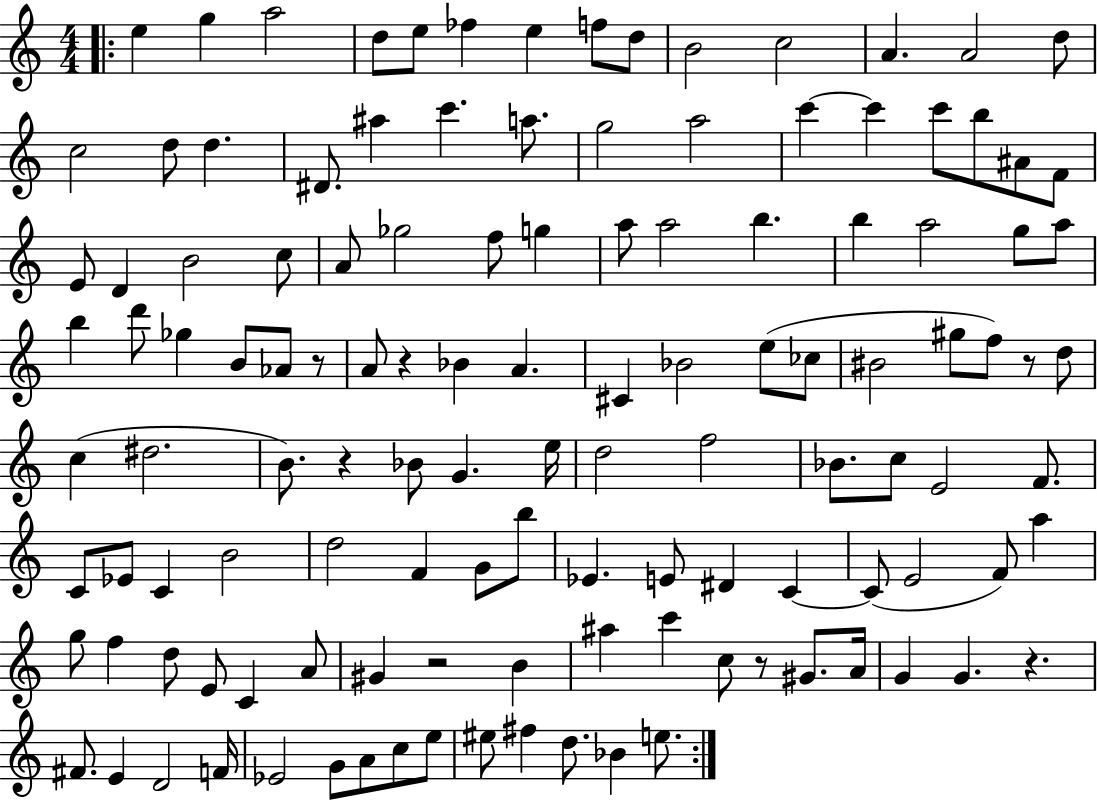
{
  \clef treble
  \numericTimeSignature
  \time 4/4
  \key c \major
  \repeat volta 2 { \bar ".|:" e''4 g''4 a''2 | d''8 e''8 fes''4 e''4 f''8 d''8 | b'2 c''2 | a'4. a'2 d''8 | \break c''2 d''8 d''4. | dis'8. ais''4 c'''4. a''8. | g''2 a''2 | c'''4~ c'''4 c'''8 b''8 ais'8 f'8 | \break e'8 d'4 b'2 c''8 | a'8 ges''2 f''8 g''4 | a''8 a''2 b''4. | b''4 a''2 g''8 a''8 | \break b''4 d'''8 ges''4 b'8 aes'8 r8 | a'8 r4 bes'4 a'4. | cis'4 bes'2 e''8( ces''8 | bis'2 gis''8 f''8) r8 d''8 | \break c''4( dis''2. | b'8.) r4 bes'8 g'4. e''16 | d''2 f''2 | bes'8. c''8 e'2 f'8. | \break c'8 ees'8 c'4 b'2 | d''2 f'4 g'8 b''8 | ees'4. e'8 dis'4 c'4~ | c'8( e'2 f'8) a''4 | \break g''8 f''4 d''8 e'8 c'4 a'8 | gis'4 r2 b'4 | ais''4 c'''4 c''8 r8 gis'8. a'16 | g'4 g'4. r4. | \break fis'8. e'4 d'2 f'16 | ees'2 g'8 a'8 c''8 e''8 | eis''8 fis''4 d''8. bes'4 e''8. | }
}